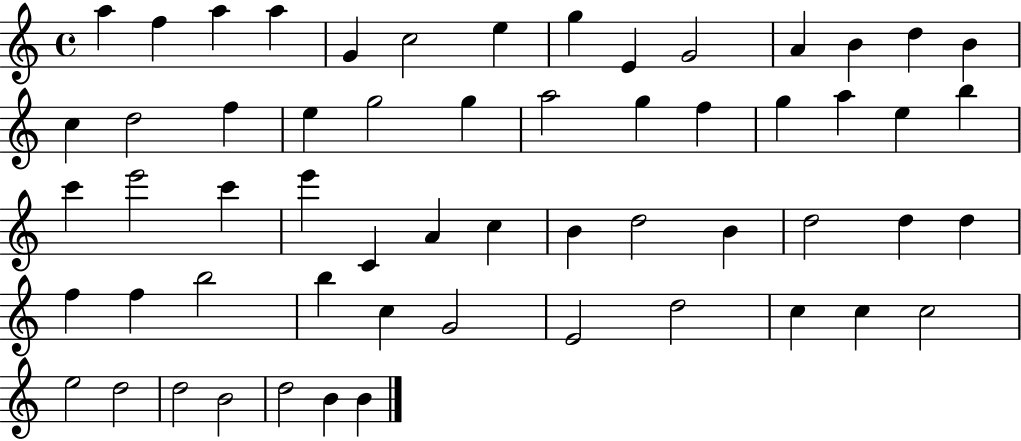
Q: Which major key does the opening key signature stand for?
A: C major